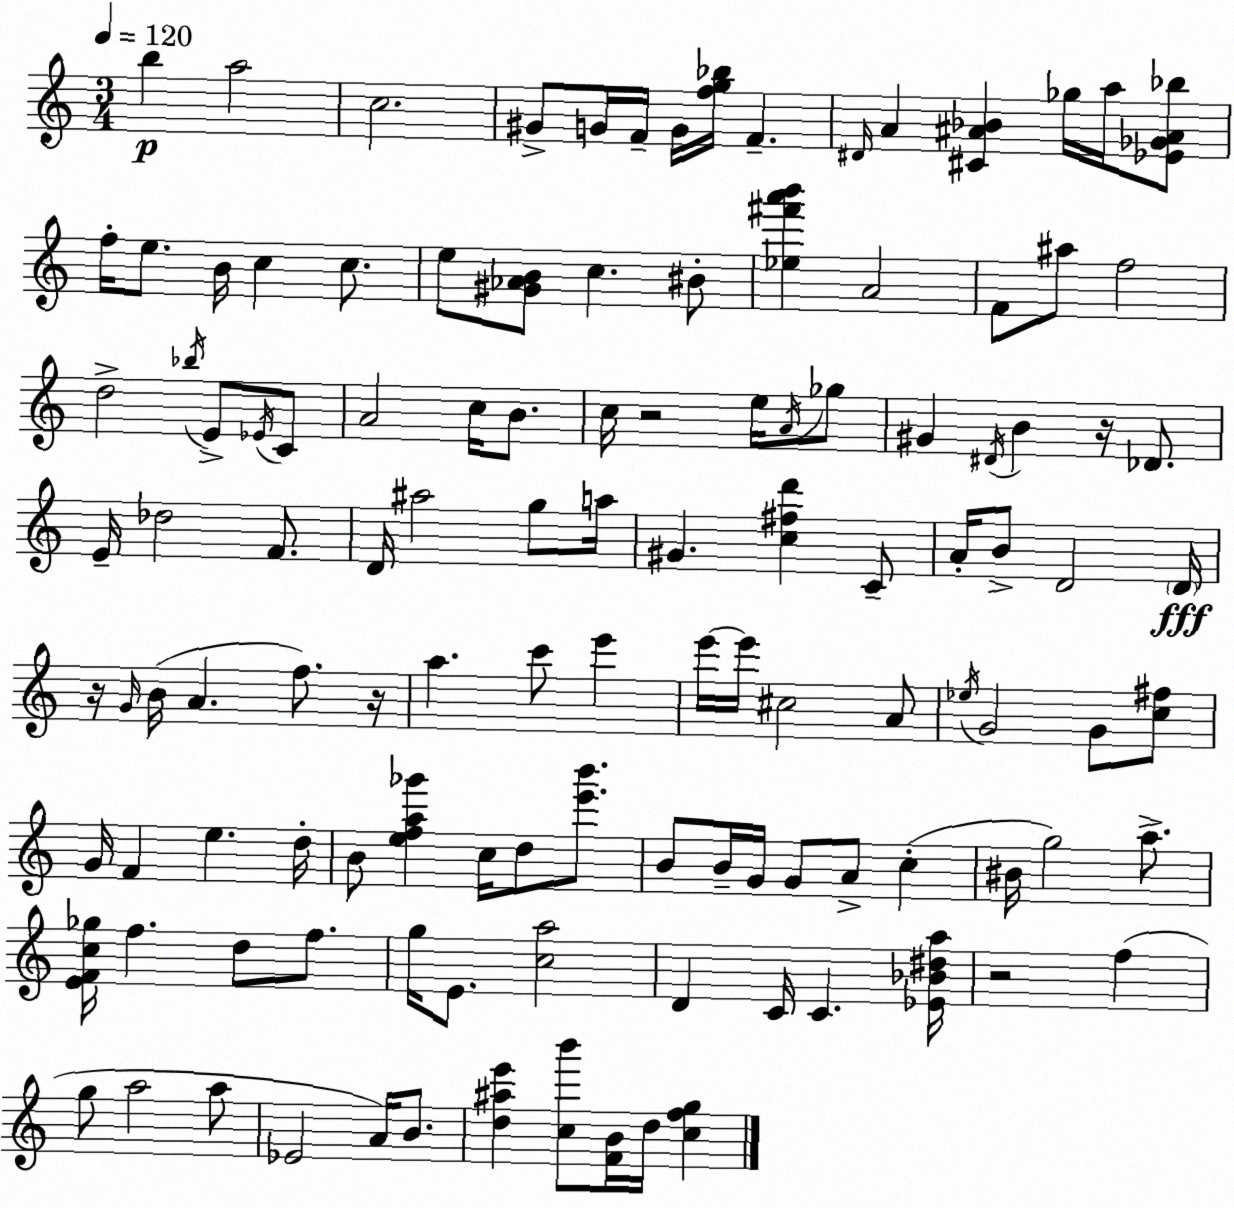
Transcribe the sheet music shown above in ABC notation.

X:1
T:
M:3/4
L:1/8
Q:1/4=120
K:C
!p!b2 a4 | c6 | !accent!^G =G/2 !tenuto!F/2 =G/2 [f=g_b]/2 !tenuto!F3 | {^D/2} A2 [^C^A_B]2 _g/2 =a/2 [_E_G^A_b] |
.f/2 e3/2 B/2 c2 c3/2 | e [^G_AB] c3 .^B | [_e^f'a'b']2 A4 | F ^a f4 |
!accent!d4 {/_b/2} !accent!E {/_E/2} C | A4 c/2 B3/2 | c/2 z4 e/2 {/A/2} _g | ^G2 {/^D/2} B2 z/2 _D3/2 |
!tenuto!E/2 _d4 F3/2 | D/2 ^a4 g =a/2 | ^G3 [c^fd']2 !tenuto!C | .A/2 !accent!B D4 !fff!D/2 |
z/2 {G/2} (B/2 A3 f3/2) z/2 | a3 c' e'2 | e'/2- e'/2 ^c4 A | {/_e/2} G4 G [c^f] |
G/2 F2 e3 .d/2 | B [efa_g']2 c/2 d [e'b']3/2 | B !tenuto!B/2 G/2 G !accent!A (.c2 | ^B/2 g4) !accent!a3/2 |
[EFc_g]/2 f3 d f3/2 | g/2 E3/2 [ca]4 | D2 C/2 C3 [_E_B^da]/2 | z4 (f2 |
g a4 a | _E4 A/2) B3/2 | [d^ae']2 [cb'] [FB]/2 d/2 [cfg]2 |]